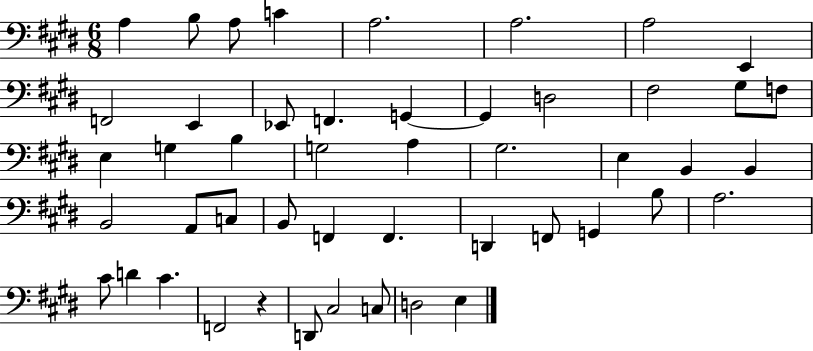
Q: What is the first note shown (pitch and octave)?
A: A3